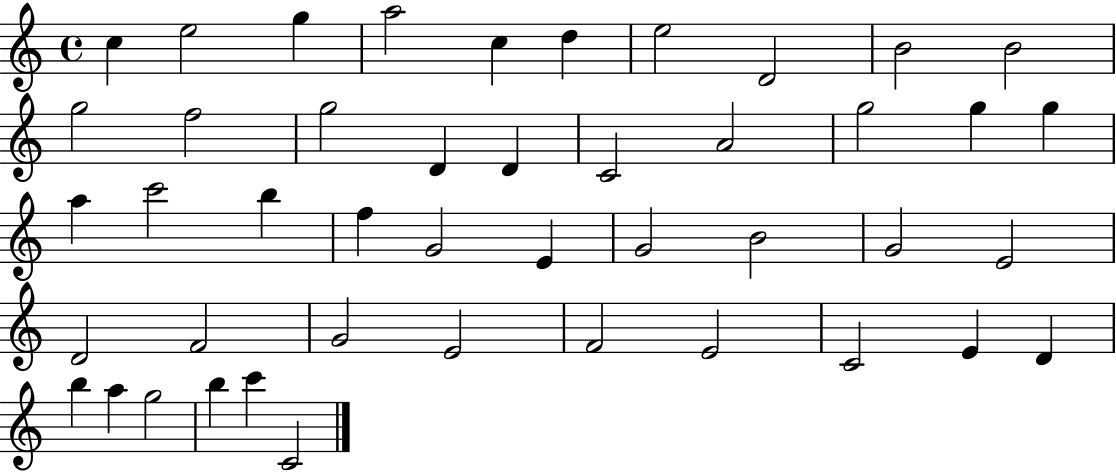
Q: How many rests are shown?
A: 0